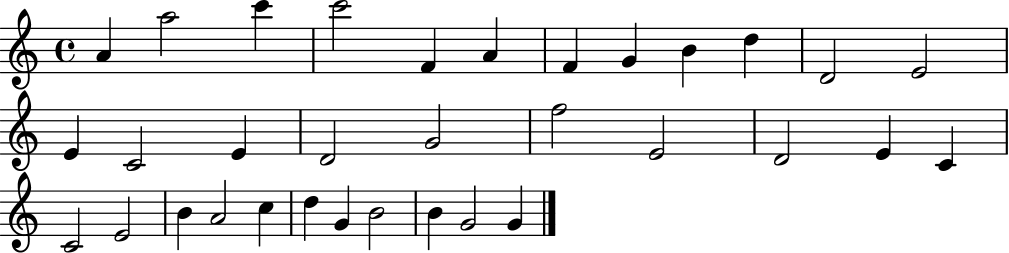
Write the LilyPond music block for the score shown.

{
  \clef treble
  \time 4/4
  \defaultTimeSignature
  \key c \major
  a'4 a''2 c'''4 | c'''2 f'4 a'4 | f'4 g'4 b'4 d''4 | d'2 e'2 | \break e'4 c'2 e'4 | d'2 g'2 | f''2 e'2 | d'2 e'4 c'4 | \break c'2 e'2 | b'4 a'2 c''4 | d''4 g'4 b'2 | b'4 g'2 g'4 | \break \bar "|."
}